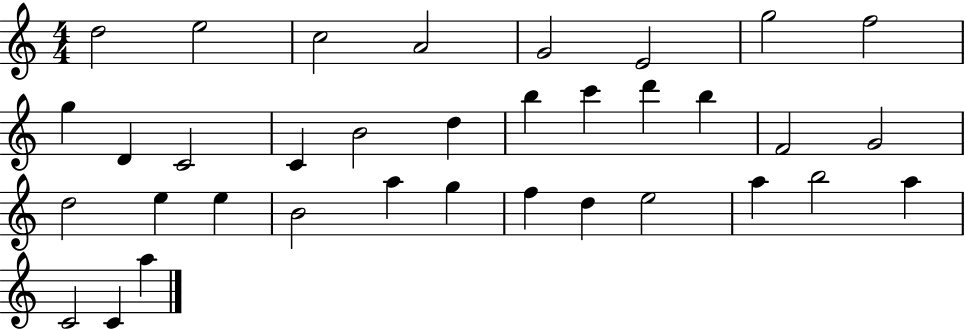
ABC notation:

X:1
T:
M:4/4
L:1/8
K:C
d4 e4 | c4 A4 | G4 E4 | g4 f4 |
g2 D2 C4 | C2 B4 d2 | b2 c'2 d'2 b2 | F4 G4 |
d4 e2 e2 | B4 a2 g2 | f2 d2 e4 | a2 b4 a2 |
C4 C2 a2 |]